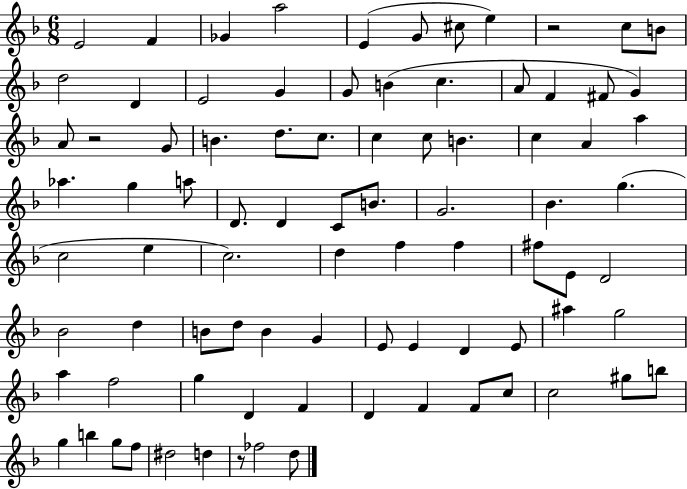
E4/h F4/q Gb4/q A5/h E4/q G4/e C#5/e E5/q R/h C5/e B4/e D5/h D4/q E4/h G4/q G4/e B4/q C5/q. A4/e F4/q F#4/e G4/q A4/e R/h G4/e B4/q. D5/e. C5/e. C5/q C5/e B4/q. C5/q A4/q A5/q Ab5/q. G5/q A5/e D4/e. D4/q C4/e B4/e. G4/h. Bb4/q. G5/q. C5/h E5/q C5/h. D5/q F5/q F5/q F#5/e E4/e D4/h Bb4/h D5/q B4/e D5/e B4/q G4/q E4/e E4/q D4/q E4/e A#5/q G5/h A5/q F5/h G5/q D4/q F4/q D4/q F4/q F4/e C5/e C5/h G#5/e B5/e G5/q B5/q G5/e F5/e D#5/h D5/q R/e Fb5/h D5/e